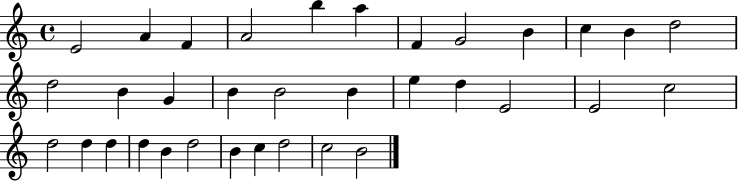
E4/h A4/q F4/q A4/h B5/q A5/q F4/q G4/h B4/q C5/q B4/q D5/h D5/h B4/q G4/q B4/q B4/h B4/q E5/q D5/q E4/h E4/h C5/h D5/h D5/q D5/q D5/q B4/q D5/h B4/q C5/q D5/h C5/h B4/h